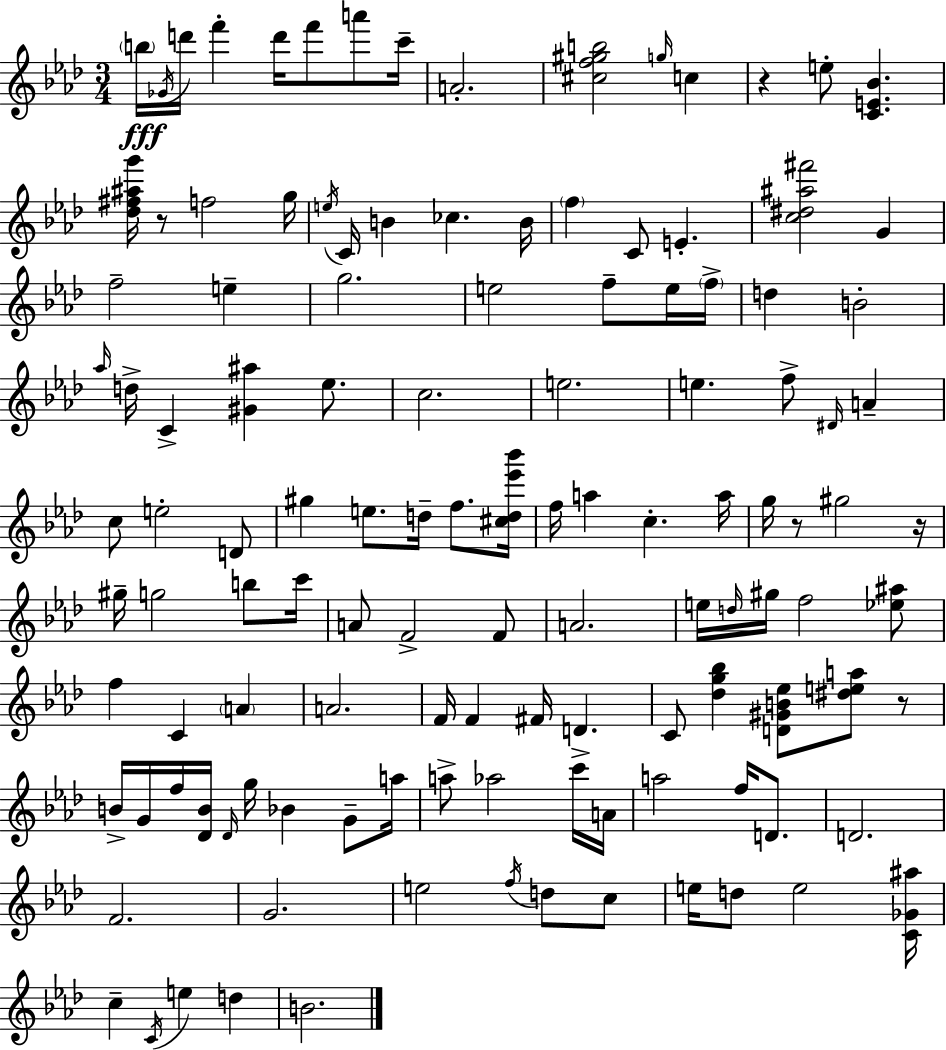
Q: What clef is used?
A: treble